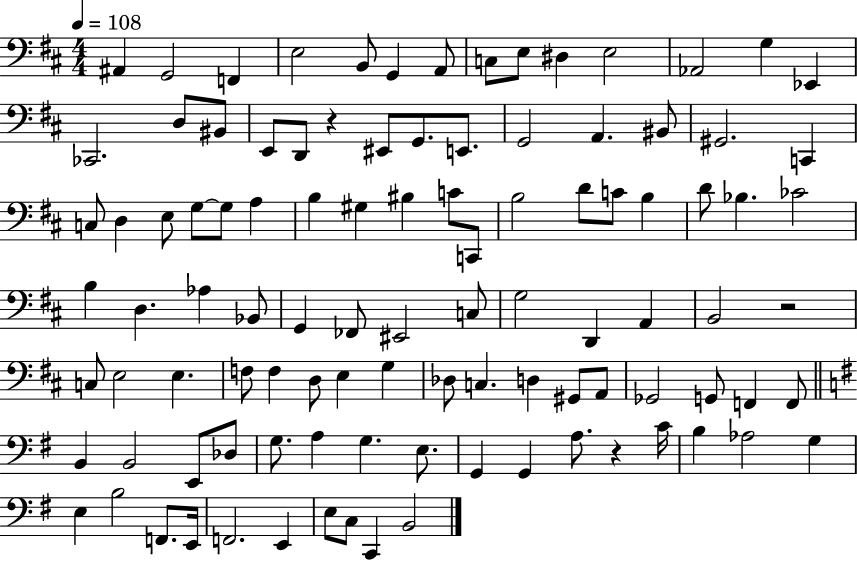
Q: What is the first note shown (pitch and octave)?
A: A#2